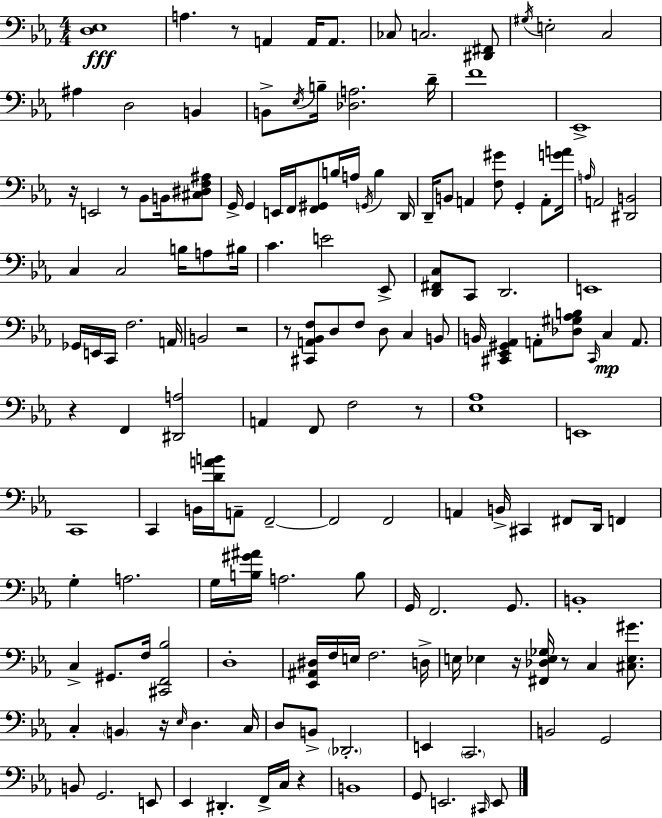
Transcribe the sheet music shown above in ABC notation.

X:1
T:
M:4/4
L:1/8
K:Cm clef=bass
!fff![D,E,]8 | =A,3 z =A,,2 =A,,/2 =A,,3/2 | _C, =C,6 [^D,,^F,,] | {/^G,/2} .=E,4 C,4 |
^A,2 D,4 =B,,2 | !accent!=B,, {/E,/2} !tenuto!=B,/2 [_D,=A,]6 !tenuto!=D/2 | F8 | !accent!E,,8 |
z/2 =E,,4 z B,, =B,,/2 [^C,^D,F,^A,] | !accent!G,,/2 G,,2 =E,,/2 F,,/2 [F,,^G,,] =B,/2 =A,/2 {/=G,,/2} =B,2 D,,/2 | !tenuto!D,,/2 =B,, =A,,2 [F,^G] .=G,,2 .=A,, [=G=A]/2 | {=A,/2} =A,,4 [^D,,=B,,]4 |
C,2 C,4 =B,/2 =A, ^B,/2 | C3 =E4 !accent!_E,, | [D,,^F,,C,] C,, D,,6 | =E,,8 |
_G,,/2 =E,,/2 C,,/2 F,6 =A,,/2 | =B,,4 z4 | z [^C,,=A,,B,,F,] D, F, D, =C,2 =B,, | =B,,/2 [^C,,E,,^G,,A,,]2 .=A,, [_D,^G,_A,=B,] {^C,,/2} !mp!=C,2 =A,,3/2 |
z2 F,,2 [^D,,=A,]4 | =A,,2 F,, F,4 z | [E,A,]8 | =E,,8 |
C,,8 | C,,2 =B,,/2 [D=A=B]/2 !tenuto!=A,, !tenuto!F,,4- | F,,4 F,,4 | =A,,2 !accent!=B,,/2 ^C,,2 ^F,, D,,/2 =F,,2 |
.G,2 =A,6 | G,/2 [=B,^G^A]/2 =A,6 =B, | G,,/2 F,,6 G,,3/2 | .=B,,8 |
!accent!C,2 ^G,,3/2 F,/2 [^C,,F,,B,]4 | .D,8 | [E,,^A,,^D,]/2 F,/2 =E,/2 F,6 !accent!=D,/2 | =E,/2 _E,2 z/2 [^F,,_D,_E,_G,]/2 z C,2 [^C,_E,^G]3/2 |
.C,2 =B,,2 z/2 {E,/2} D,3 C,/2 | D, !accent!=B,, ._D,,6 | =E,,2 C,,6 | =B,,4 G,,4 |
=B,, G,,6 =E,, | E,,2 .^D,,3 !accent!F,,/2 C,/2 z2 | =B,,8 | G,, =E,,6 {^C,,/2} =E,, |]